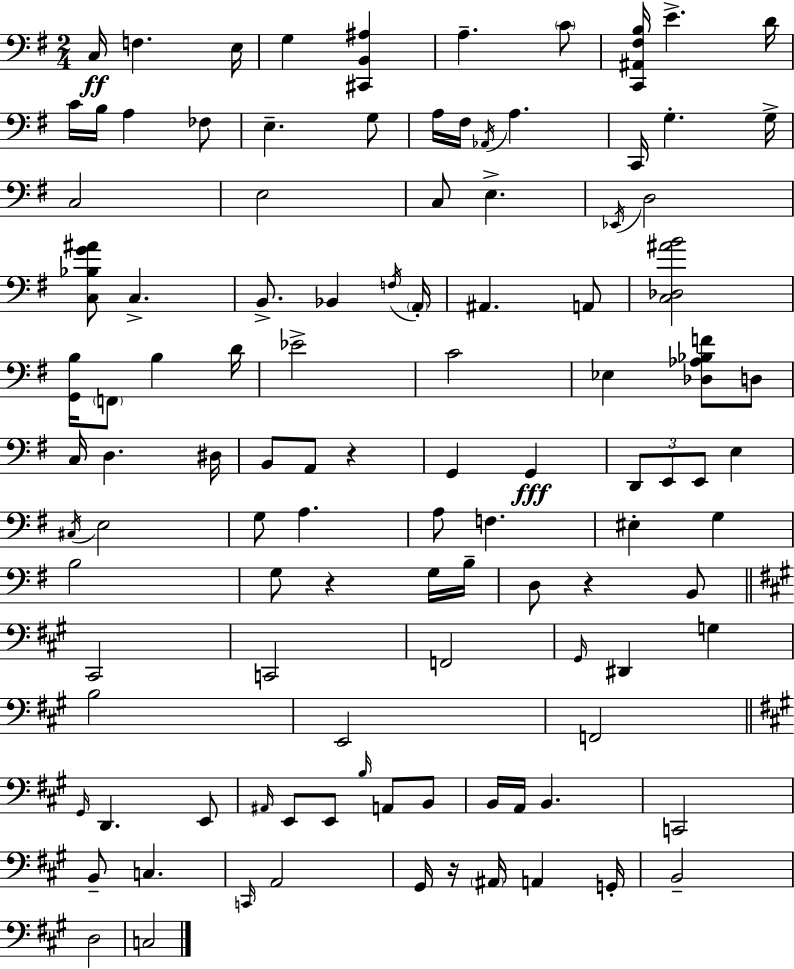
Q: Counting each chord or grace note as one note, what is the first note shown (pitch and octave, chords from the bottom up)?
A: C3